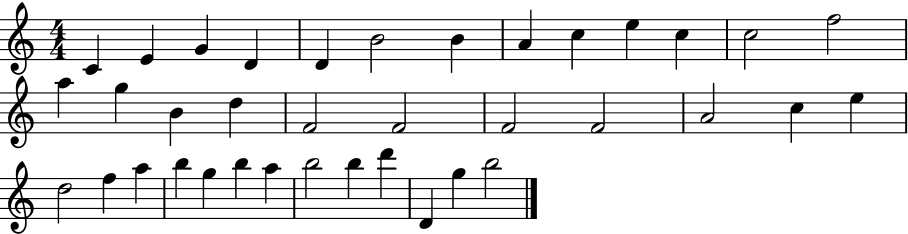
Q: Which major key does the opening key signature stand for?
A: C major